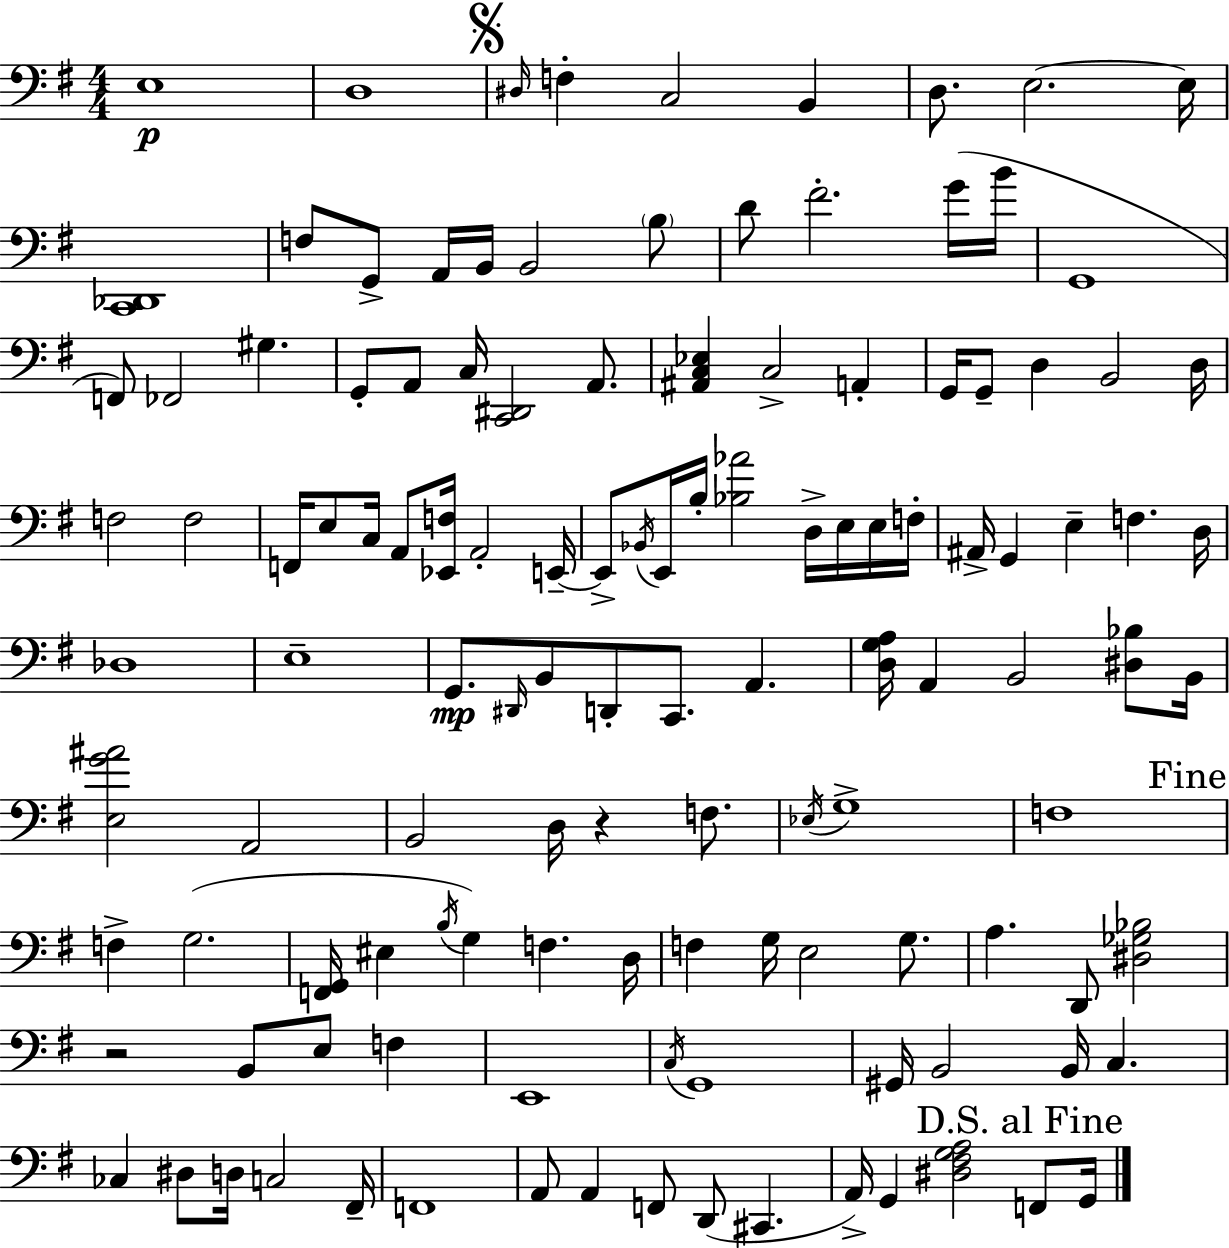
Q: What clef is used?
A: bass